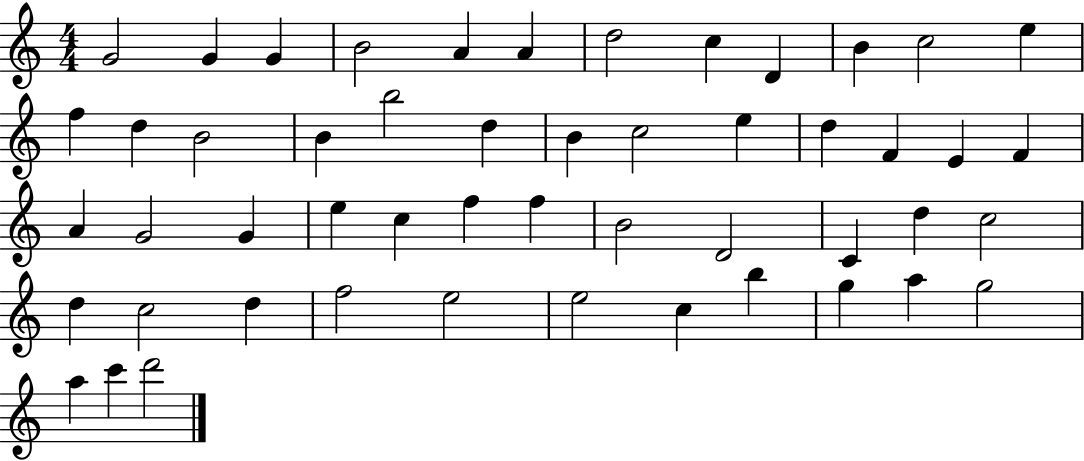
G4/h G4/q G4/q B4/h A4/q A4/q D5/h C5/q D4/q B4/q C5/h E5/q F5/q D5/q B4/h B4/q B5/h D5/q B4/q C5/h E5/q D5/q F4/q E4/q F4/q A4/q G4/h G4/q E5/q C5/q F5/q F5/q B4/h D4/h C4/q D5/q C5/h D5/q C5/h D5/q F5/h E5/h E5/h C5/q B5/q G5/q A5/q G5/h A5/q C6/q D6/h